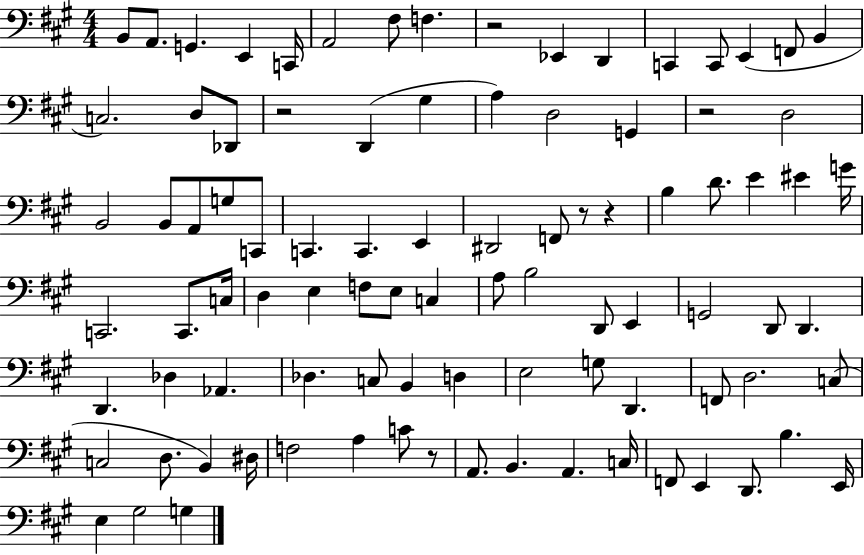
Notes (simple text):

B2/e A2/e. G2/q. E2/q C2/s A2/h F#3/e F3/q. R/h Eb2/q D2/q C2/q C2/e E2/q F2/e B2/q C3/h. D3/e Db2/e R/h D2/q G#3/q A3/q D3/h G2/q R/h D3/h B2/h B2/e A2/e G3/e C2/e C2/q. C2/q. E2/q D#2/h F2/e R/e R/q B3/q D4/e. E4/q E#4/q G4/s C2/h. C2/e. C3/s D3/q E3/q F3/e E3/e C3/q A3/e B3/h D2/e E2/q G2/h D2/e D2/q. D2/q. Db3/q Ab2/q. Db3/q. C3/e B2/q D3/q E3/h G3/e D2/q. F2/e D3/h. C3/e C3/h D3/e. B2/q D#3/s F3/h A3/q C4/e R/e A2/e. B2/q. A2/q. C3/s F2/e E2/q D2/e. B3/q. E2/s E3/q G#3/h G3/q